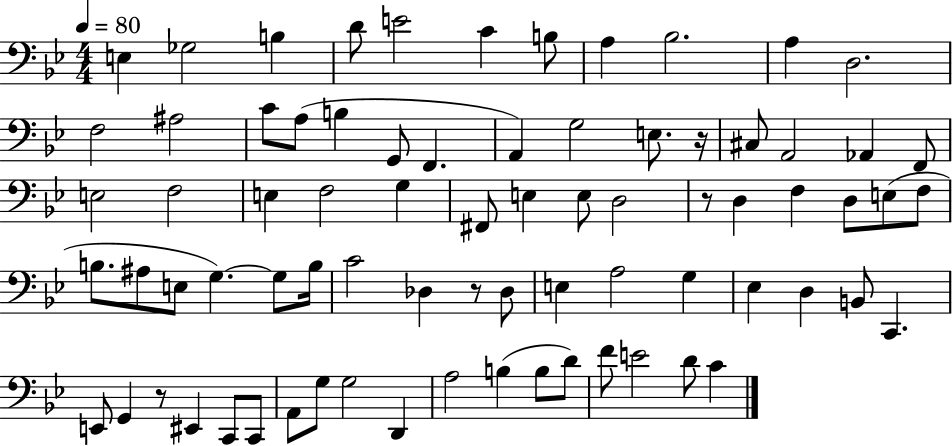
E3/q Gb3/h B3/q D4/e E4/h C4/q B3/e A3/q Bb3/h. A3/q D3/h. F3/h A#3/h C4/e A3/e B3/q G2/e F2/q. A2/q G3/h E3/e. R/s C#3/e A2/h Ab2/q F2/e E3/h F3/h E3/q F3/h G3/q F#2/e E3/q E3/e D3/h R/e D3/q F3/q D3/e E3/e F3/e B3/e. A#3/e E3/e G3/q. G3/e B3/s C4/h Db3/q R/e Db3/e E3/q A3/h G3/q Eb3/q D3/q B2/e C2/q. E2/e G2/q R/e E#2/q C2/e C2/e A2/e G3/e G3/h D2/q A3/h B3/q B3/e D4/e F4/e E4/h D4/e C4/q